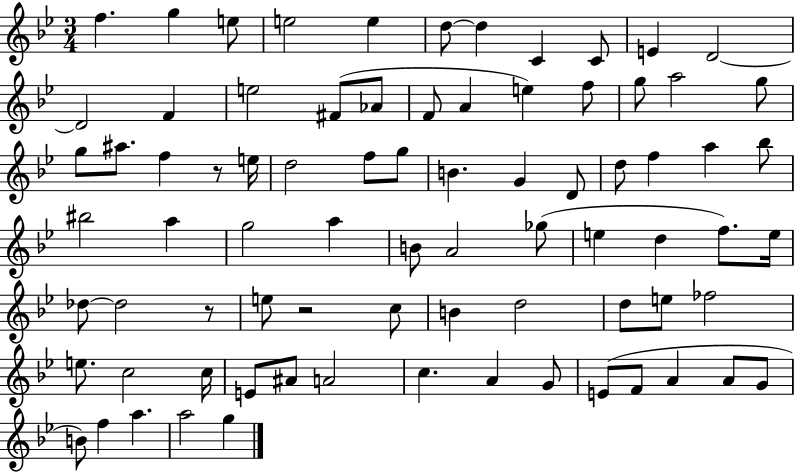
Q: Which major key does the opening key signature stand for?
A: Bb major